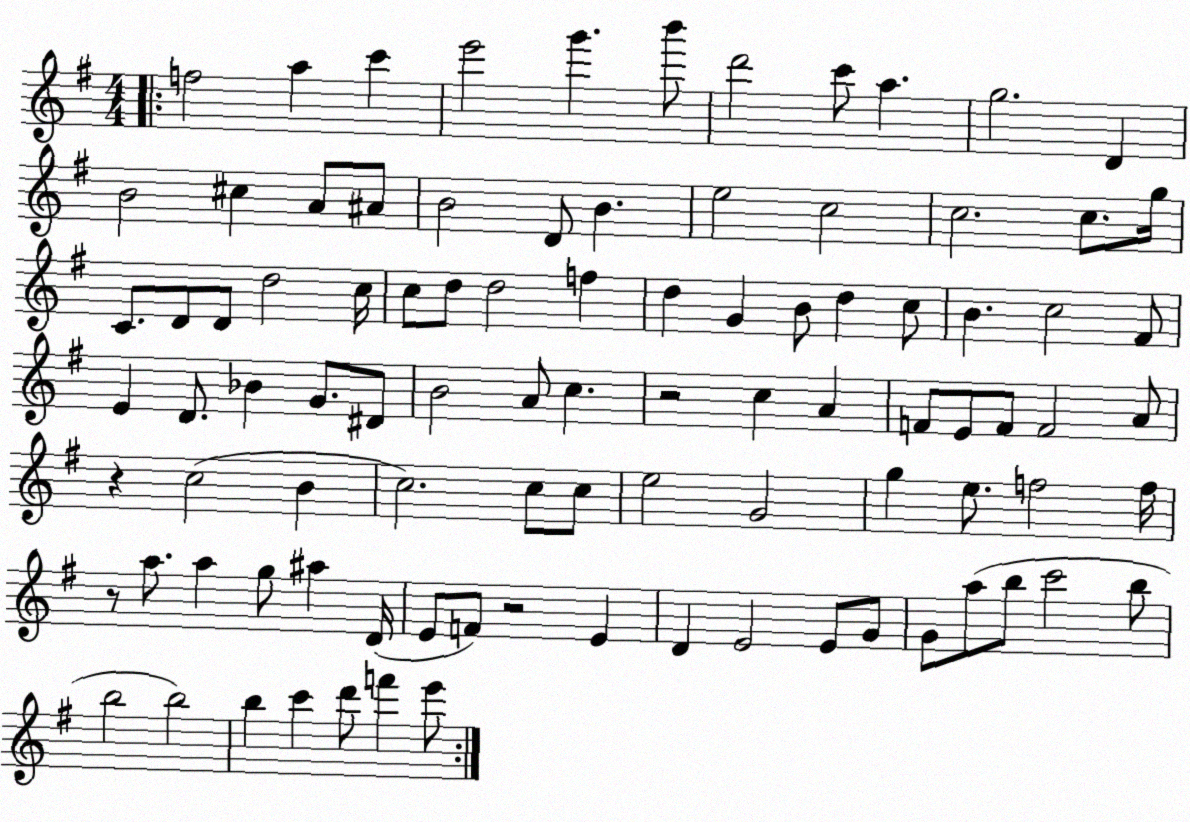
X:1
T:
M:4/4
L:1/8
K:G
|: =f4 a2 c'2 | e'4 g'3 b' | d'4 c' a3 | g6 D2 |
B4 ^c2 A ^A | B4 D B3 | e4 c4 | c6 c3/2 g/2 |
C3/2 D D d4 c/2 | c d d4 =f2 | d2 G2 B d2 c | B3 c4 F |
E2 D3/2 _B2 G3/2 ^D | B4 A c3 | z4 c2 A2 | =F E =F =F4 A |
z2 (c4 B2 | c6) c c | e4 G4 | g2 e3/2 =f4 =f/2 |
z a3/2 a2 g ^a2 (D/2 | E =F) z4 E2 | D2 E4 E G | G (a b c'4 b |
b4 b4) | b2 c'2 d' =f'2 e' :|